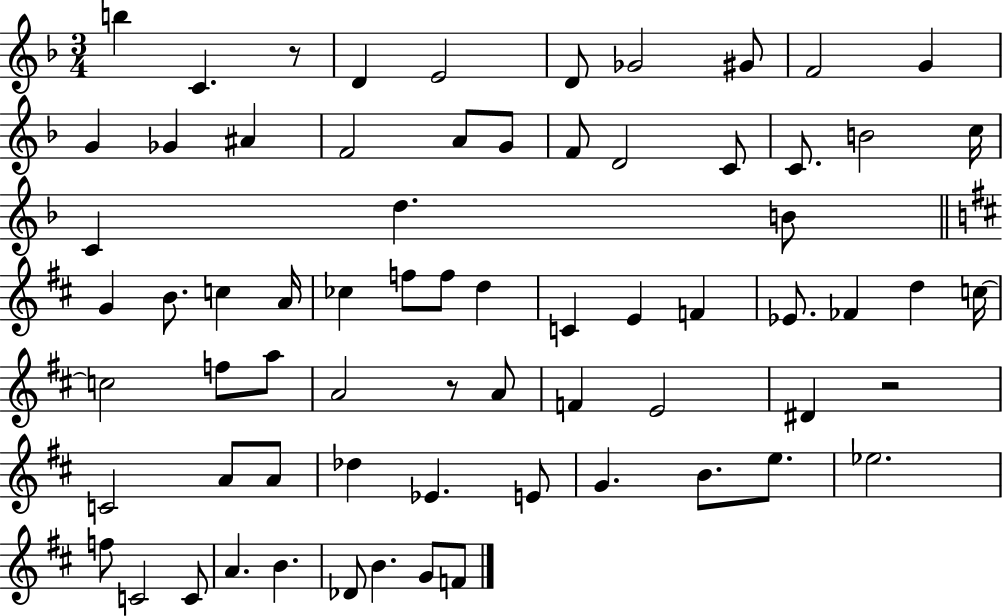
B5/q C4/q. R/e D4/q E4/h D4/e Gb4/h G#4/e F4/h G4/q G4/q Gb4/q A#4/q F4/h A4/e G4/e F4/e D4/h C4/e C4/e. B4/h C5/s C4/q D5/q. B4/e G4/q B4/e. C5/q A4/s Cb5/q F5/e F5/e D5/q C4/q E4/q F4/q Eb4/e. Fb4/q D5/q C5/s C5/h F5/e A5/e A4/h R/e A4/e F4/q E4/h D#4/q R/h C4/h A4/e A4/e Db5/q Eb4/q. E4/e G4/q. B4/e. E5/e. Eb5/h. F5/e C4/h C4/e A4/q. B4/q. Db4/e B4/q. G4/e F4/e